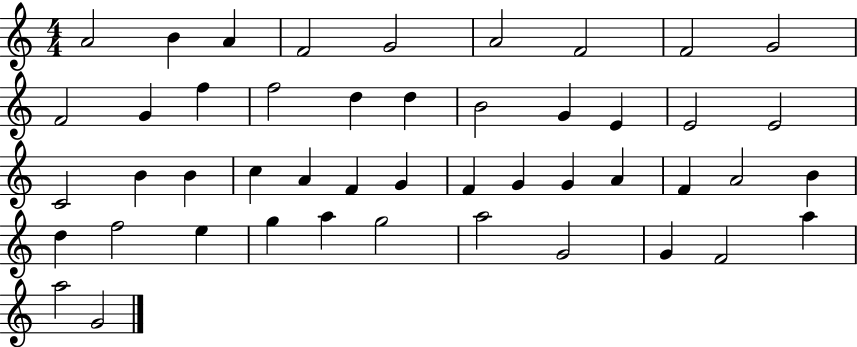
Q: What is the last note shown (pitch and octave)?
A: G4